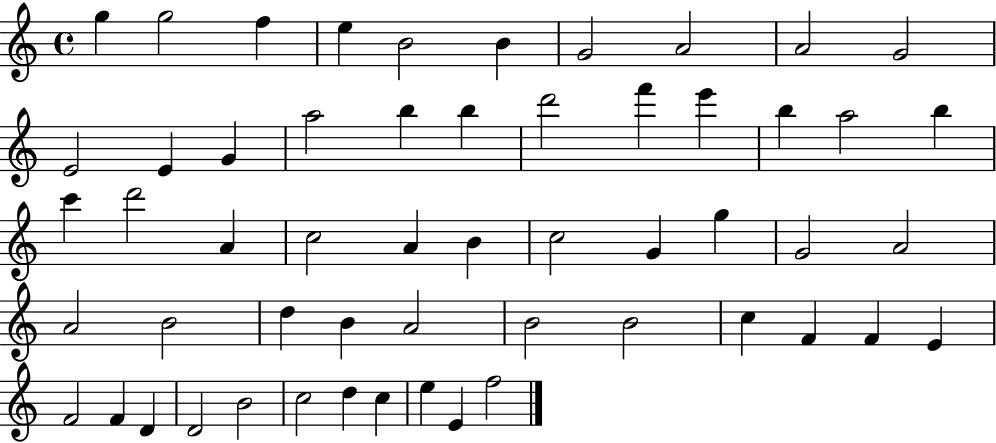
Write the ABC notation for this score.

X:1
T:
M:C
L:1/8
K:C
g2 g4 f2 | e2 B4 B2 | G4 A4 | A4 G4 |
E4 E2 G2 | a4 b2 b2 | d'4 f'2 e'2 | b2 a4 b2 |
c'2 d'4 A2 | c4 A2 B2 | c4 G2 g2 | G4 A4 |
A4 B4 | d2 B2 A4 | B4 B4 | c2 F2 F2 E2 |
F4 F2 D2 | D4 B4 | c4 d2 c2 | e2 E2 f4 |]